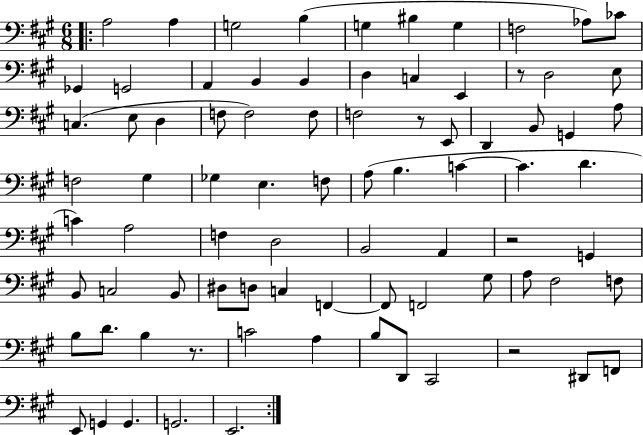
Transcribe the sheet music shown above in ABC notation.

X:1
T:
M:6/8
L:1/8
K:A clef=bass
|: A,4 A,2 | =G,4 (B,2 | =G,2 ^B,2 =G,2 | =F,4 _A,) _C |
_G,,2 =G,,4 | A,,2 B,,2 B,,2 | D,2 =C,2 E,,2 | z D,4 E, |
(=C,3 E, D,2 | =F, =F,4) =F, | =F,4 z E,, | D,,2 B,, =G,,2 A, |
=F,4 G,2 | _G,2 E,3 =F, | (A, B,3 =C2- | =C3 D3 |
=C2) A,4 | =F,2 D,4 | B,,4 A,,2 | z4 =G,,2 |
B,, =C,4 B,, | ^D, =D, =C,2 =F,,2- | =F,, =F,,4 G, | A, F,4 =F, |
B, D3/2 B,2 z3/2 | =C4 A,2 | B, D,, C,,4 | z4 ^D,, =F,, |
E,, =G,,2 =G,,3 | =G,,6 | E,,6 :|